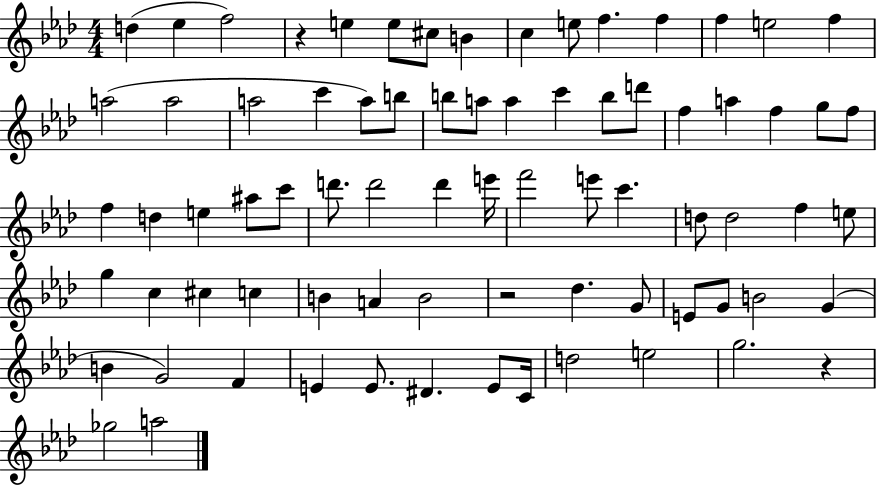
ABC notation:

X:1
T:
M:4/4
L:1/8
K:Ab
(=d2 e2 f4) | z2 =e2 =e ^c =B2 | c2 =e f3 f2 | f2 =e4 f2 |
(=a4 =a4 | =a4 c'2 =a) =b | =b =a =a2 c'2 =b =d' | f2 =a2 f2 g f |
f2 =d2 =e2 ^a c' | =d'3/2 =d'4 =d'2 =e'/2 | f'4 =e' c'3 | =d =d4 f2 =e |
g2 c2 ^c2 =c2 | =B2 =A2 =B4 | z4 d3 G | =E G =B4 (G2 |
=B2 G4) F2 | =E2 =E3/2 ^D3 =E C/2 | =d4 =e4 | g6 z2 |
_g4 =a4 |]